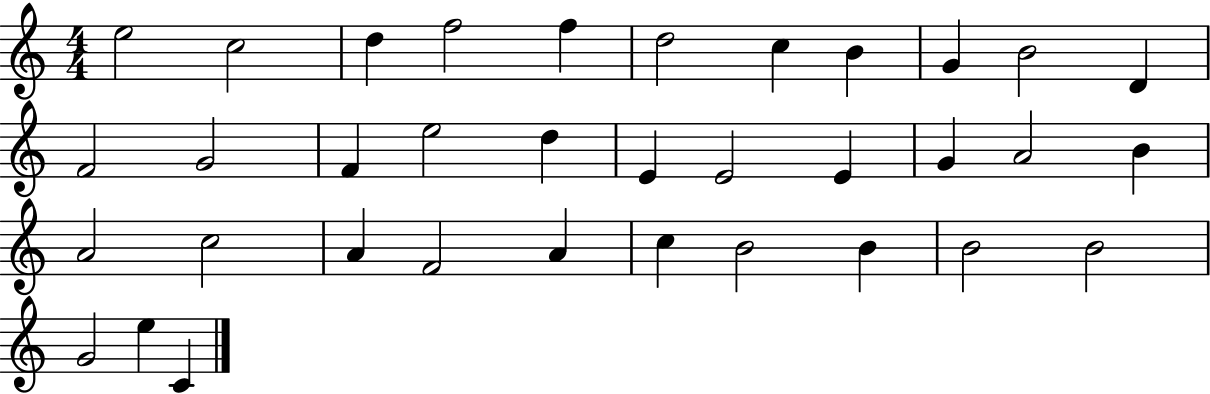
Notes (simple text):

E5/h C5/h D5/q F5/h F5/q D5/h C5/q B4/q G4/q B4/h D4/q F4/h G4/h F4/q E5/h D5/q E4/q E4/h E4/q G4/q A4/h B4/q A4/h C5/h A4/q F4/h A4/q C5/q B4/h B4/q B4/h B4/h G4/h E5/q C4/q